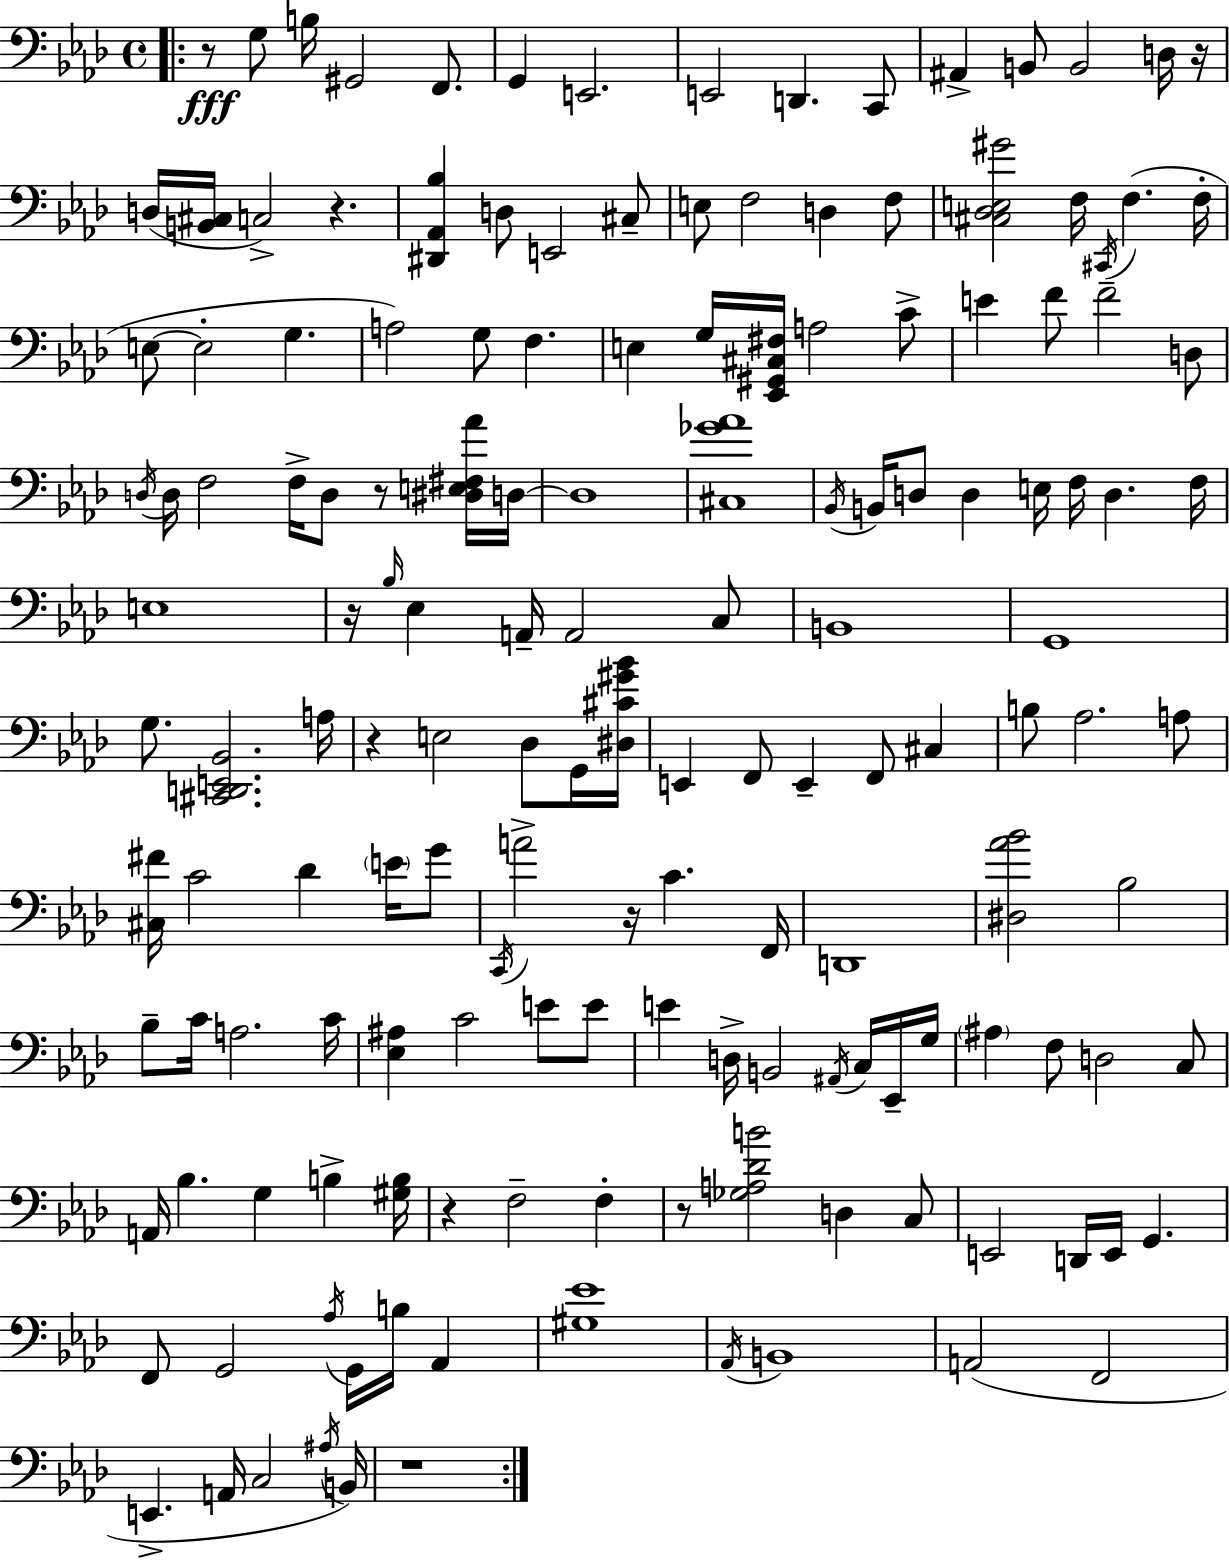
R/e G3/e B3/s G#2/h F2/e. G2/q E2/h. E2/h D2/q. C2/e A#2/q B2/e B2/h D3/s R/s D3/s [B2,C#3]/s C3/h R/q. [D#2,Ab2,Bb3]/q D3/e E2/h C#3/e E3/e F3/h D3/q F3/e [C#3,Db3,E3,G#4]/h F3/s {C#2/s} F3/q. F3/s E3/e E3/h G3/q. A3/h G3/e F3/q. E3/q G3/s [Eb2,G#2,C#3,F#3]/s A3/h C4/e E4/q F4/e F4/h D3/e {D3/s} D3/s F3/h F3/s D3/e R/e [D#3,E3,F#3,Ab4]/s D3/s D3/w [C#3,Gb4,Ab4]/w {Bb2/s} B2/s D3/e D3/q E3/s F3/s D3/q. F3/s E3/w R/s {Bb3/s} Eb3/q A2/s A2/h C3/e B2/w G2/w G3/e. [C#2,D2,E2,Bb2]/h. A3/s R/q E3/h Db3/e G2/s [D#3,C#4,G#4,Bb4]/s E2/q F2/e E2/q F2/e C#3/q B3/e Ab3/h. A3/e [C#3,F#4]/s C4/h Db4/q E4/s G4/e {C2/s} A4/h R/s C4/q. F2/s D2/w [D#3,Ab4,Bb4]/h Bb3/h Bb3/e C4/s A3/h. C4/s [Eb3,A#3]/q C4/h E4/e E4/e E4/q D3/s B2/h {A#2/s} C3/s Eb2/s G3/s A#3/q F3/e D3/h C3/e A2/s Bb3/q. G3/q B3/q [G#3,B3]/s R/q F3/h F3/q R/e [Gb3,A3,Db4,B4]/h D3/q C3/e E2/h D2/s E2/s G2/q. F2/e G2/h {Ab3/s} G2/s B3/s Ab2/q [G#3,Eb4]/w {Ab2/s} B2/w A2/h F2/h E2/q. A2/s C3/h {A#3/s} B2/s R/w